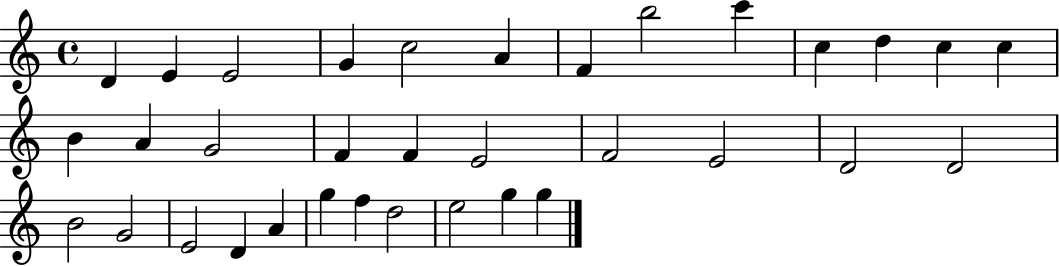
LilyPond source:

{
  \clef treble
  \time 4/4
  \defaultTimeSignature
  \key c \major
  d'4 e'4 e'2 | g'4 c''2 a'4 | f'4 b''2 c'''4 | c''4 d''4 c''4 c''4 | \break b'4 a'4 g'2 | f'4 f'4 e'2 | f'2 e'2 | d'2 d'2 | \break b'2 g'2 | e'2 d'4 a'4 | g''4 f''4 d''2 | e''2 g''4 g''4 | \break \bar "|."
}